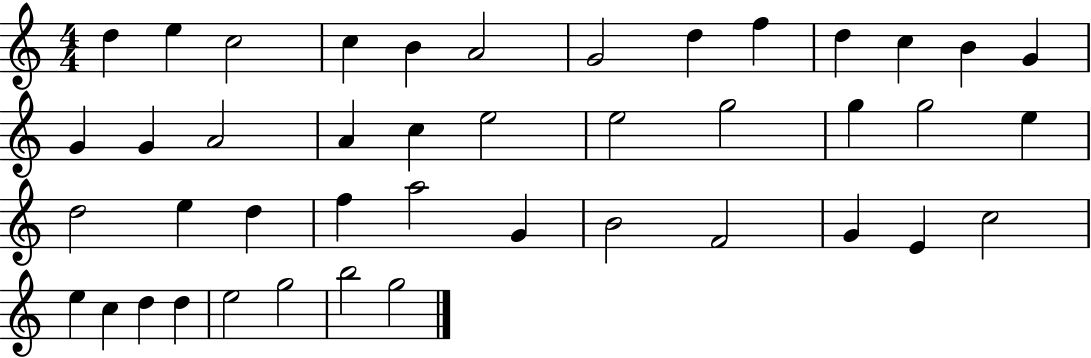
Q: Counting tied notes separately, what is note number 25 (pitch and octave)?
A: D5